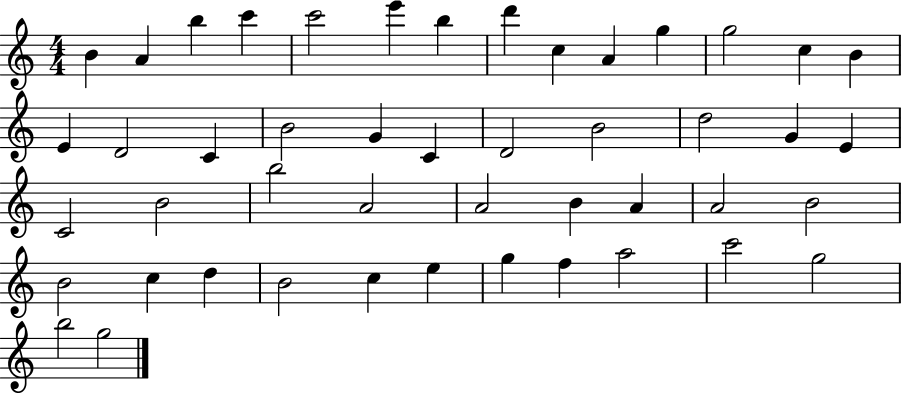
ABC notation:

X:1
T:
M:4/4
L:1/8
K:C
B2 A2 b2 c'2 | c'4 e'2 b2 | d'2 c2 A2 g2 | g4 c2 B2 |
E2 D4 C2 | B4 G2 C2 | D4 B4 | d4 G2 E2 |
C4 B4 | b4 A4 | A4 B2 A2 | A4 B4 |
B4 c2 d2 | B4 c2 e2 | g2 f2 a4 | c'4 g4 |
b4 g4 |]